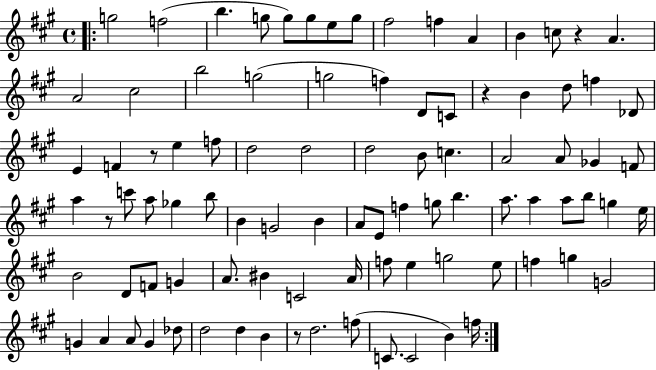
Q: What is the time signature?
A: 4/4